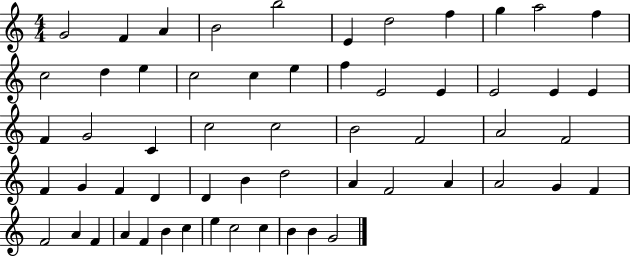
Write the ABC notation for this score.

X:1
T:
M:4/4
L:1/8
K:C
G4 F2 A2 | B4 b4 | E2 d4 f2 | g2 a4 f2 |
c4 d2 e2 | c4 c2 e2 | f2 E4 E2 | E4 E2 E2 |
F2 G4 C2 | c4 c4 | B4 F4 | A4 F4 |
F2 G2 F2 D2 | D2 B2 d4 | A2 F4 A2 | A4 G2 F2 |
F4 A2 F2 | A2 F2 B2 c2 | e2 c4 c2 | B2 B2 G4 |]